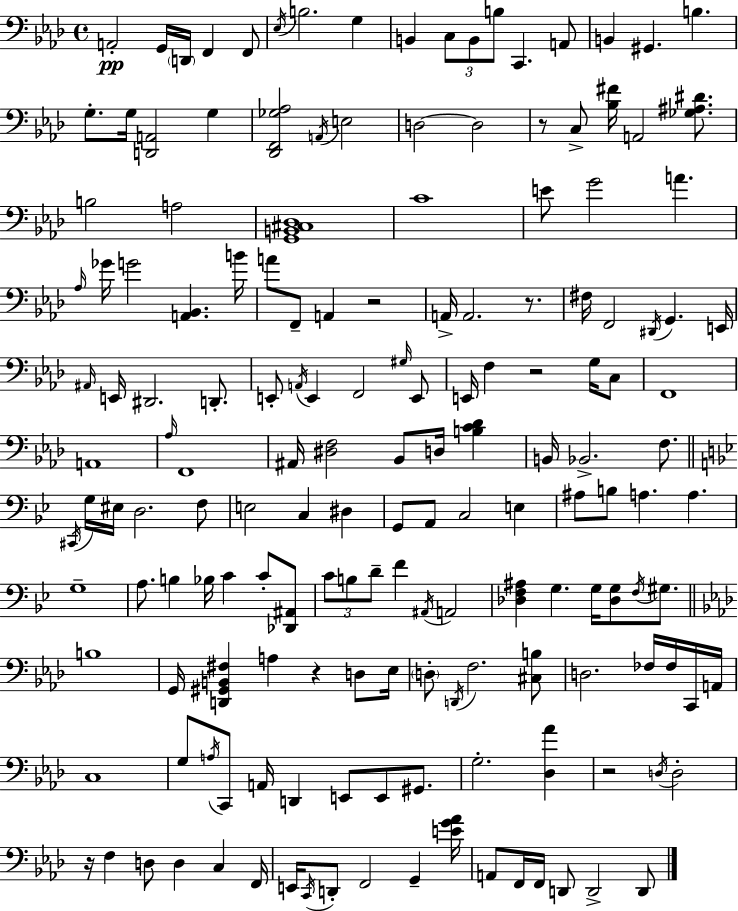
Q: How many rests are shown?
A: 7